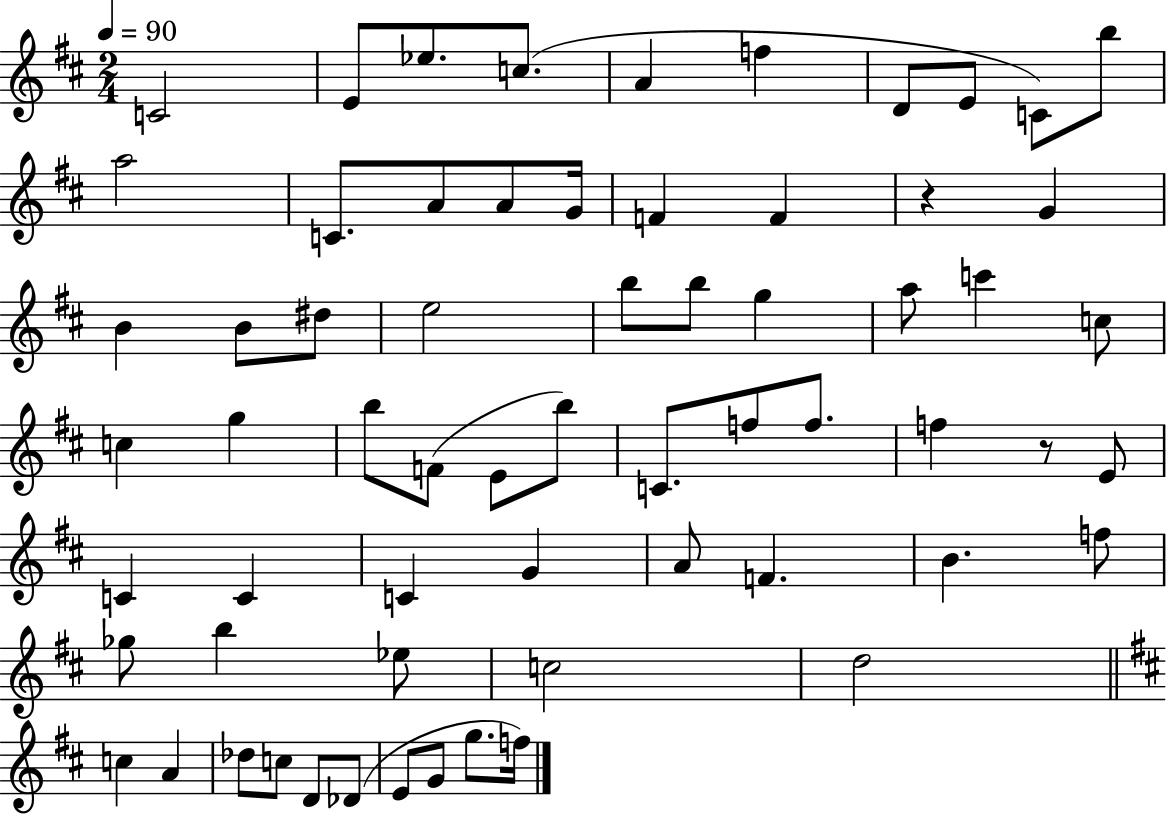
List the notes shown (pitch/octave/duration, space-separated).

C4/h E4/e Eb5/e. C5/e. A4/q F5/q D4/e E4/e C4/e B5/e A5/h C4/e. A4/e A4/e G4/s F4/q F4/q R/q G4/q B4/q B4/e D#5/e E5/h B5/e B5/e G5/q A5/e C6/q C5/e C5/q G5/q B5/e F4/e E4/e B5/e C4/e. F5/e F5/e. F5/q R/e E4/e C4/q C4/q C4/q G4/q A4/e F4/q. B4/q. F5/e Gb5/e B5/q Eb5/e C5/h D5/h C5/q A4/q Db5/e C5/e D4/e Db4/e E4/e G4/e G5/e. F5/s